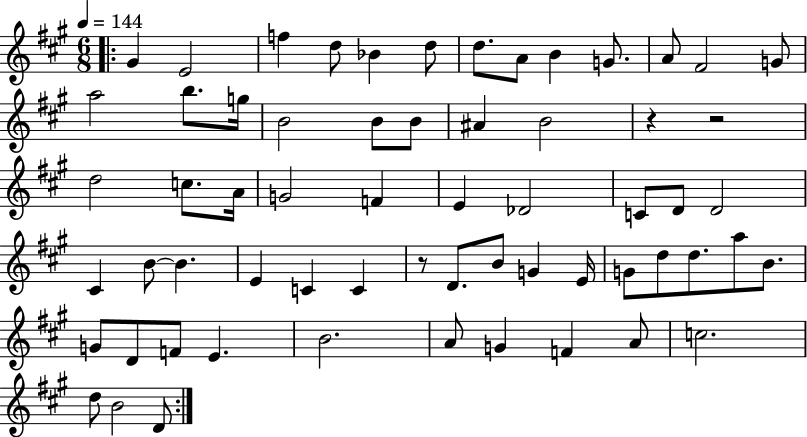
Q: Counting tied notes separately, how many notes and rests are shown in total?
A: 62